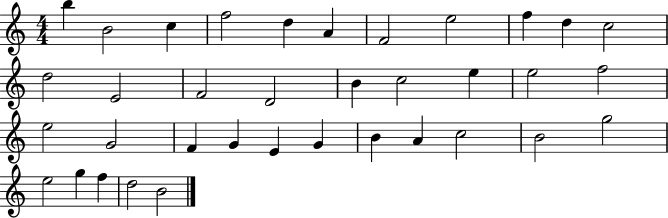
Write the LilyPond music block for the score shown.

{
  \clef treble
  \numericTimeSignature
  \time 4/4
  \key c \major
  b''4 b'2 c''4 | f''2 d''4 a'4 | f'2 e''2 | f''4 d''4 c''2 | \break d''2 e'2 | f'2 d'2 | b'4 c''2 e''4 | e''2 f''2 | \break e''2 g'2 | f'4 g'4 e'4 g'4 | b'4 a'4 c''2 | b'2 g''2 | \break e''2 g''4 f''4 | d''2 b'2 | \bar "|."
}